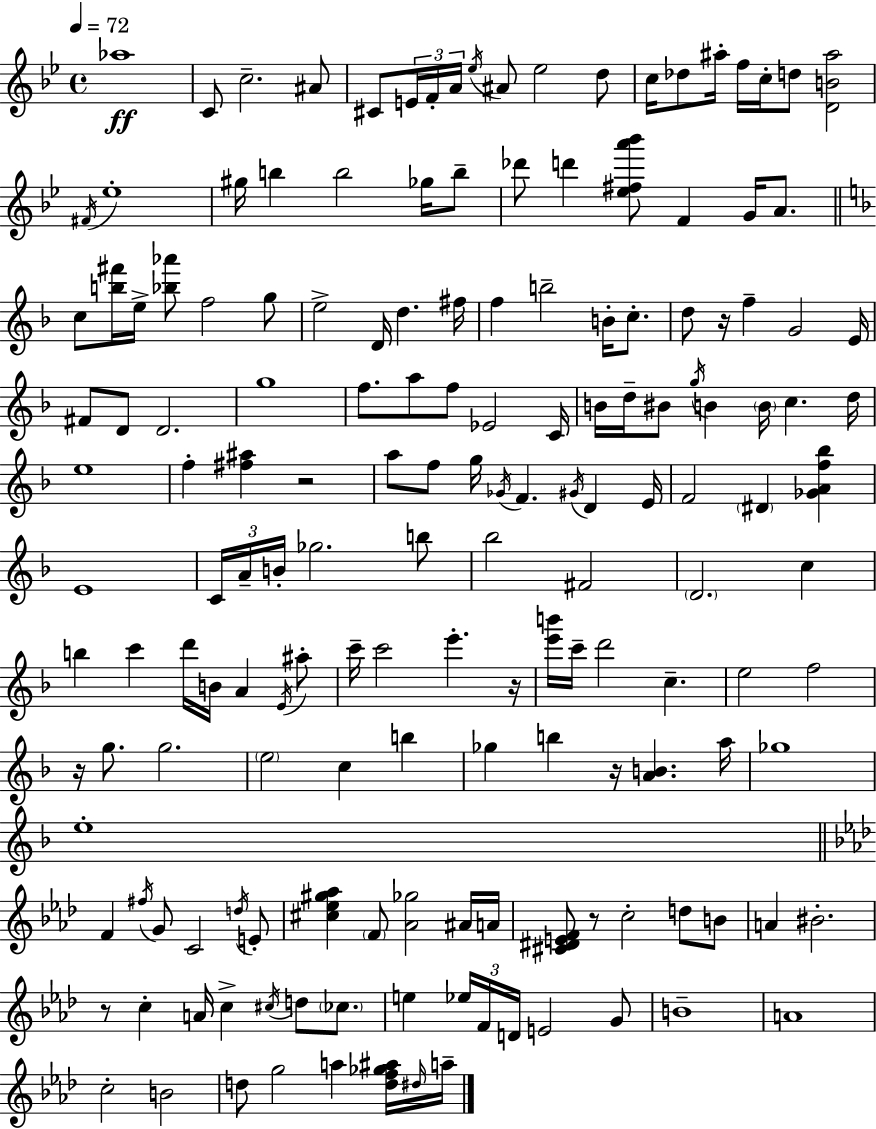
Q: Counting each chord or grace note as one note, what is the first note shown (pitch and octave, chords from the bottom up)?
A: Ab5